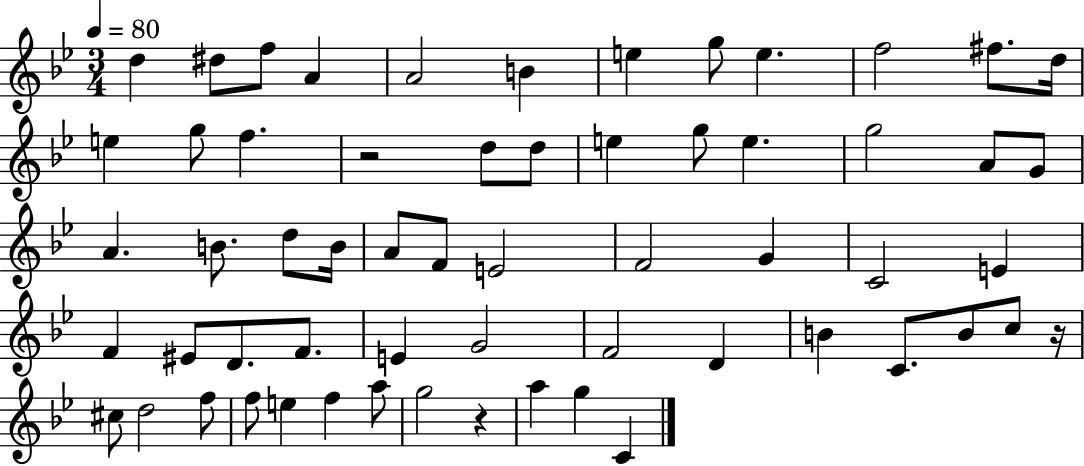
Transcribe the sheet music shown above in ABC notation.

X:1
T:
M:3/4
L:1/8
Q:1/4=80
K:Bb
d2 ^d f A2 | A4 =B2 | =e2 g =e3 | f4 ^f3/2 d/2 |
=e2 g f3 | z4 d d | =e2 g =e3 | g4 A G |
A3 =B3/2 d =B/2 | A F =E4 | F4 G2 | C4 =E2 |
F2 ^E D3/2 F3/2 | =E2 G4 | F4 D2 | =B2 C3/2 =B c z/2 |
^c d4 f | f =e2 f2 a | g4 z2 | a2 g2 C2 |]